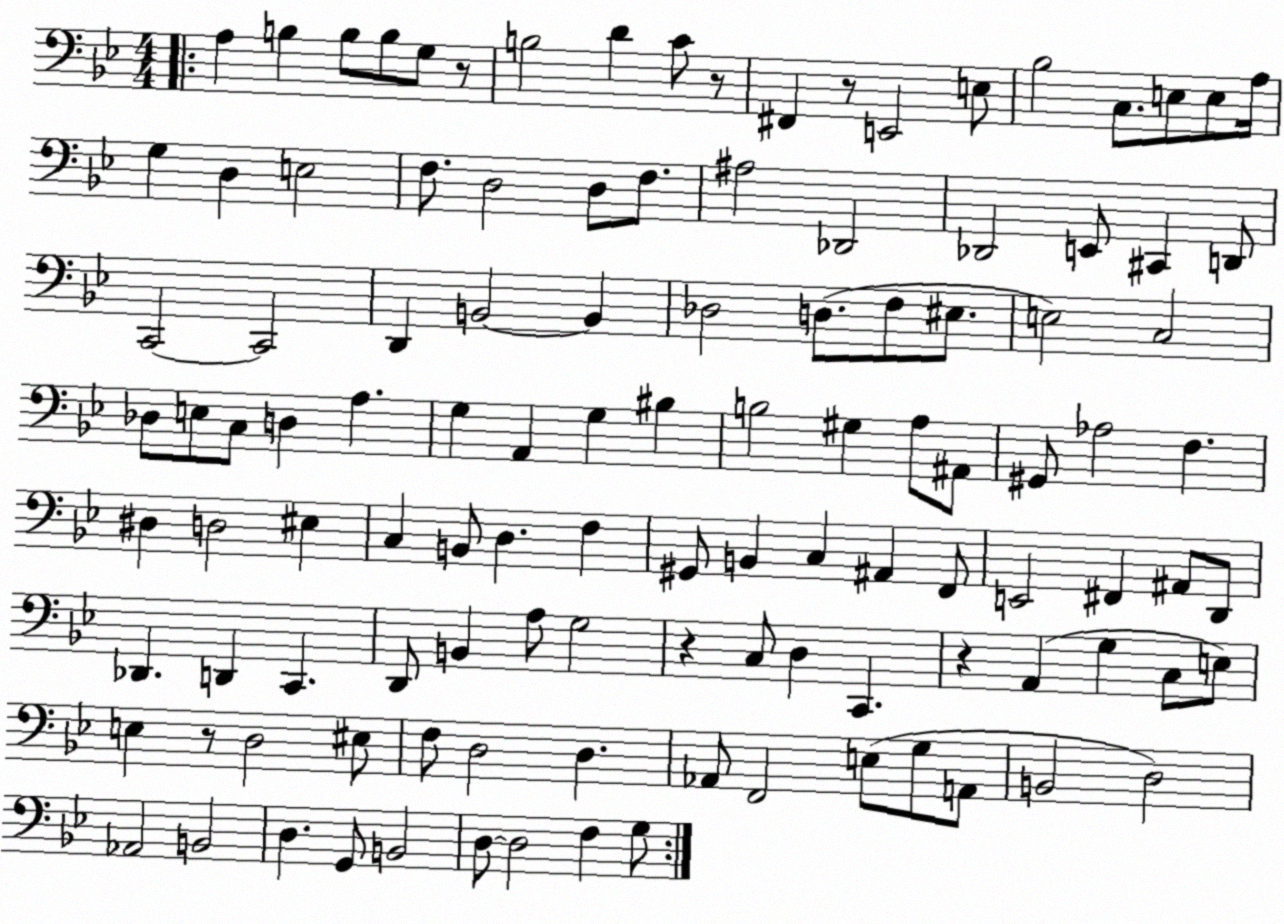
X:1
T:
M:4/4
L:1/8
K:Bb clef=bass
|: A,2 =B,2 =B, =B, G, z | =B,4 D2 C z | ^F,,2 z =E,,4 =E, | B,4 C,3/2 =E, =E, A,/2 |
G,2 D,2 =E,4 | F,3/2 D,4 D, F,3/2 | ^A,4 _D,,4 | _D,,4 =E,, ^C,,2 =D,, |
C,,4- C,,4 | D,,2 =B,,4- =B,,2 | _D,4 (=D,3/2 F, ^E,3/2 | =E,4) C,4 |
_D, =E, C, =D,2 A,3 | G,2 A,,2 G,2 ^B,2 | =B,4 ^G,2 A, ^A,, | ^G,, _A,4 F,3 |
^D,2 =D,4 ^E,2 | C,2 =B,, D,3 F,2 | ^G,, =B,,2 C,2 ^A,,2 F,, | =E,,4 ^F,,2 ^A,, D,, |
_D,,3 =D,,2 C,,3 | D,, =B,,2 A, G,4 | z2 C, D,2 C,,3 | z2 (A,,2 G,2 C, =E,) |
=E,2 z D,4 ^E, | F, D,4 D,3 | _A,, F,,4 (=E, G, =A,, | =B,,4 D,4) |
_A,,4 =B,,4 | D,3 G,, =B,,4 | D,- D,4 F,2 G, :|